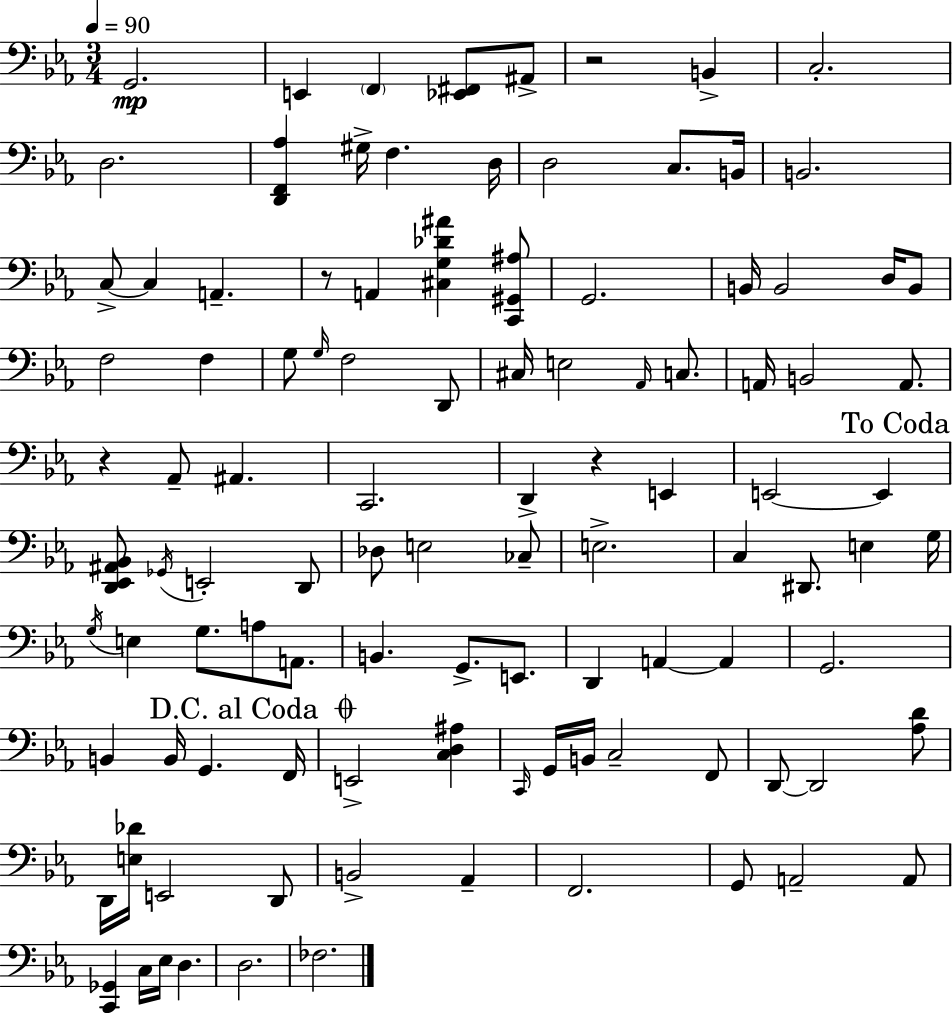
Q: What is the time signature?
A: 3/4